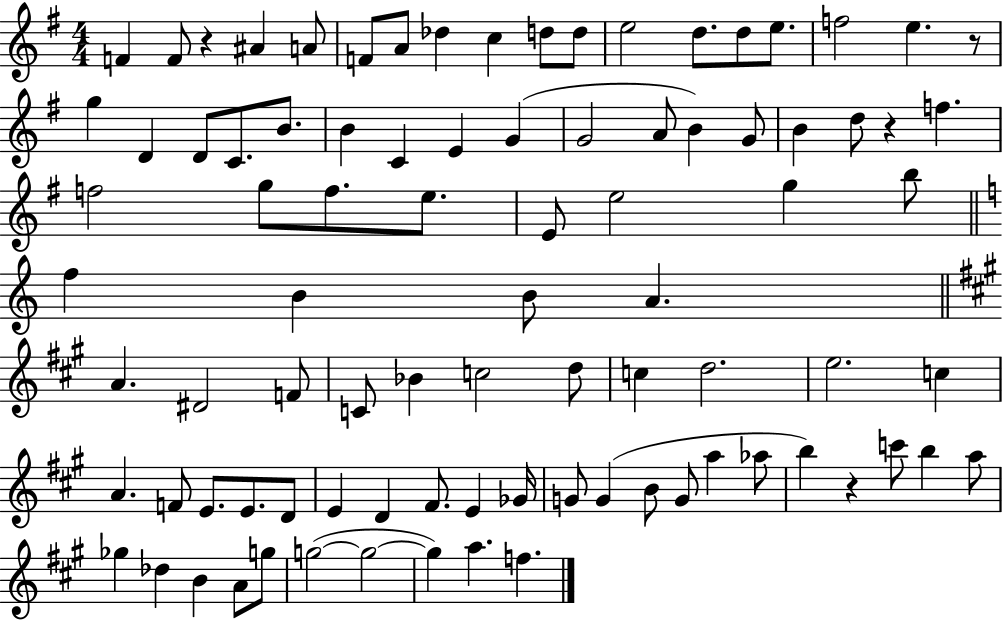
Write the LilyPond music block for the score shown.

{
  \clef treble
  \numericTimeSignature
  \time 4/4
  \key g \major
  f'4 f'8 r4 ais'4 a'8 | f'8 a'8 des''4 c''4 d''8 d''8 | e''2 d''8. d''8 e''8. | f''2 e''4. r8 | \break g''4 d'4 d'8 c'8. b'8. | b'4 c'4 e'4 g'4( | g'2 a'8 b'4) g'8 | b'4 d''8 r4 f''4. | \break f''2 g''8 f''8. e''8. | e'8 e''2 g''4 b''8 | \bar "||" \break \key c \major f''4 b'4 b'8 a'4. | \bar "||" \break \key a \major a'4. dis'2 f'8 | c'8 bes'4 c''2 d''8 | c''4 d''2. | e''2. c''4 | \break a'4. f'8 e'8. e'8. d'8 | e'4 d'4 fis'8. e'4 ges'16 | g'8 g'4( b'8 g'8 a''4 aes''8 | b''4) r4 c'''8 b''4 a''8 | \break ges''4 des''4 b'4 a'8 g''8 | g''2~( g''2~ | g''4) a''4. f''4. | \bar "|."
}